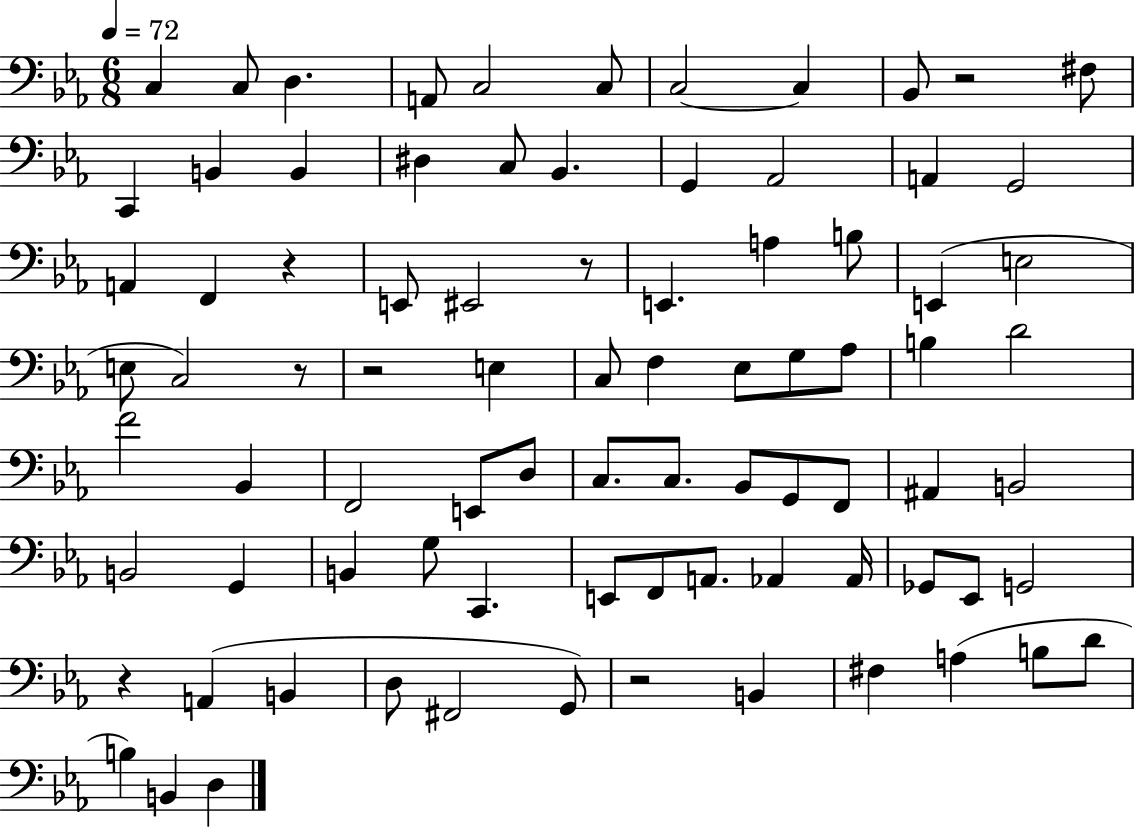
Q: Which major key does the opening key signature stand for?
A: Eb major